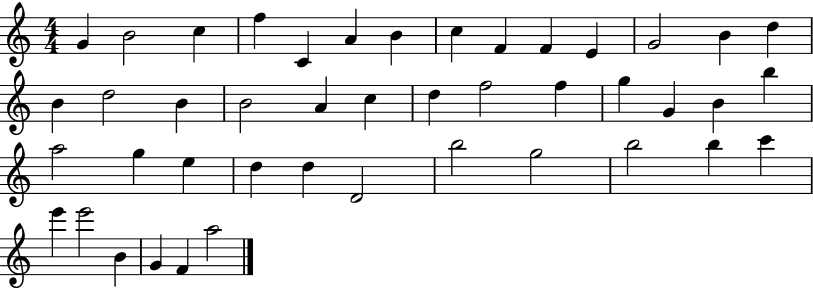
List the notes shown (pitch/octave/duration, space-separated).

G4/q B4/h C5/q F5/q C4/q A4/q B4/q C5/q F4/q F4/q E4/q G4/h B4/q D5/q B4/q D5/h B4/q B4/h A4/q C5/q D5/q F5/h F5/q G5/q G4/q B4/q B5/q A5/h G5/q E5/q D5/q D5/q D4/h B5/h G5/h B5/h B5/q C6/q E6/q E6/h B4/q G4/q F4/q A5/h